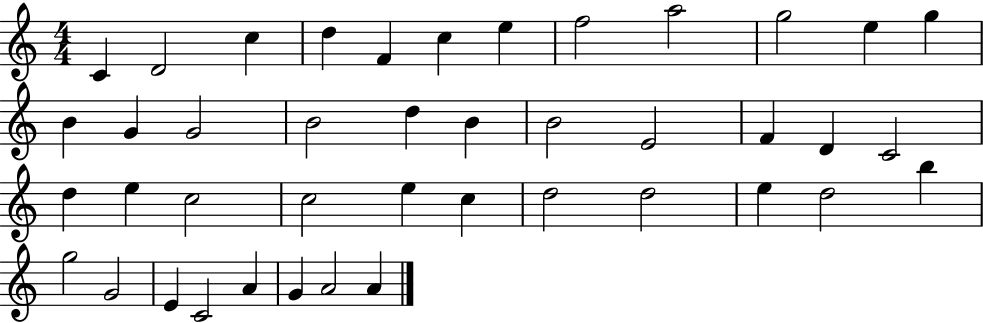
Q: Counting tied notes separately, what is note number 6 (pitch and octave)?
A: C5